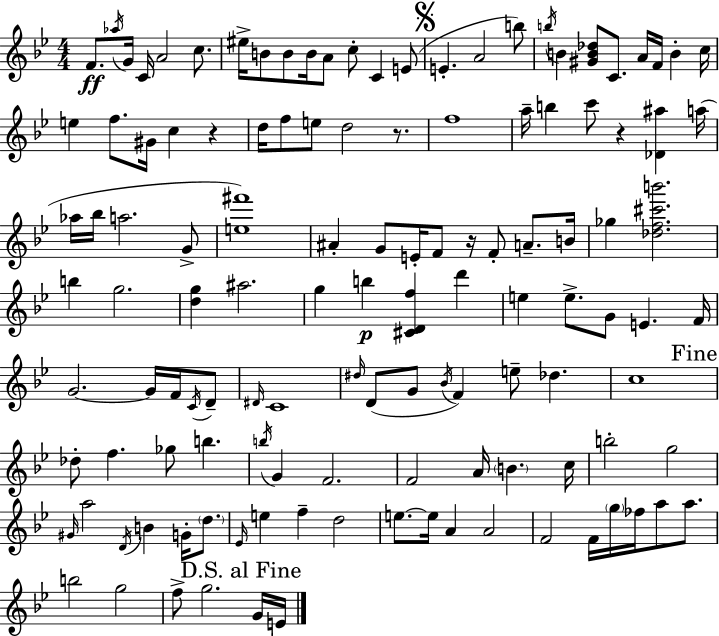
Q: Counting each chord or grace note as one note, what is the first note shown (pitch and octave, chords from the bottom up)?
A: F4